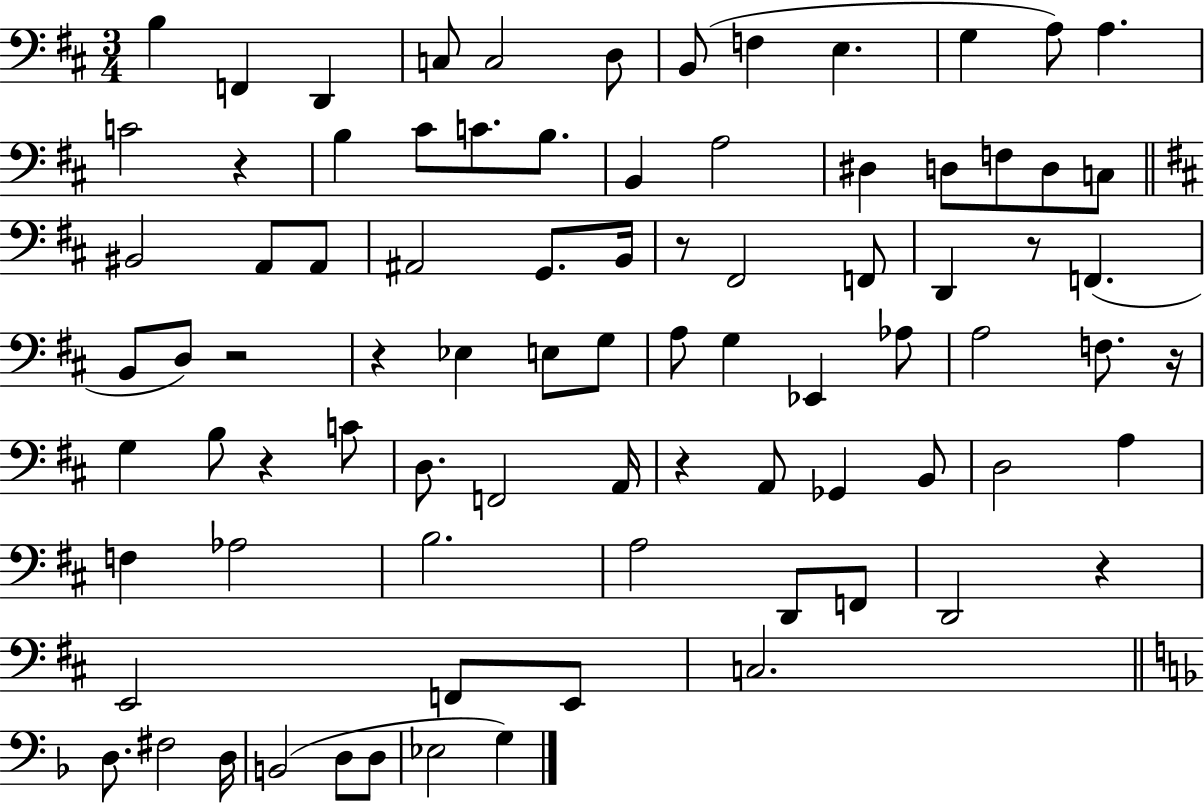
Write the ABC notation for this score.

X:1
T:
M:3/4
L:1/8
K:D clef=bass
B,2 =F,,2 D,,2 | =C, =C,4 D, | (B,, =F,2 E,3 | G,2 A,) A,3 |
=C4 z2 | B,2 C =C3/2 B,3/2 | B,,2 A,4 | ^D,2 =D, =F, =D, =C, ||
K:D clef=bass
^B,,4 A,, A,, | ^A,,4 G,,3/2 B,,/2 | z F,,4 =F,, | D,,2 z (=F,,3 |
B,, D,) z4 | z2 _E,2 =E, G, | A, G,2 _E,,2 _A, | A,4 =F,3/2 z/2 |
G,2 B, z2 =C | D,3/2 =F,,4 A,,/2 | z2 A,, _G,,2 B,, | D,4 A,2 |
=F,2 _A,4 | B,6 | A,4 D,, =F,, | D,,4 z2 |
E,,4 =F,, E,, | =C,6 ||
K:F clef=bass
D,3/2 ^F,4 D,/2 | (=B,,4 D, D, | _E,4 G,2) |]